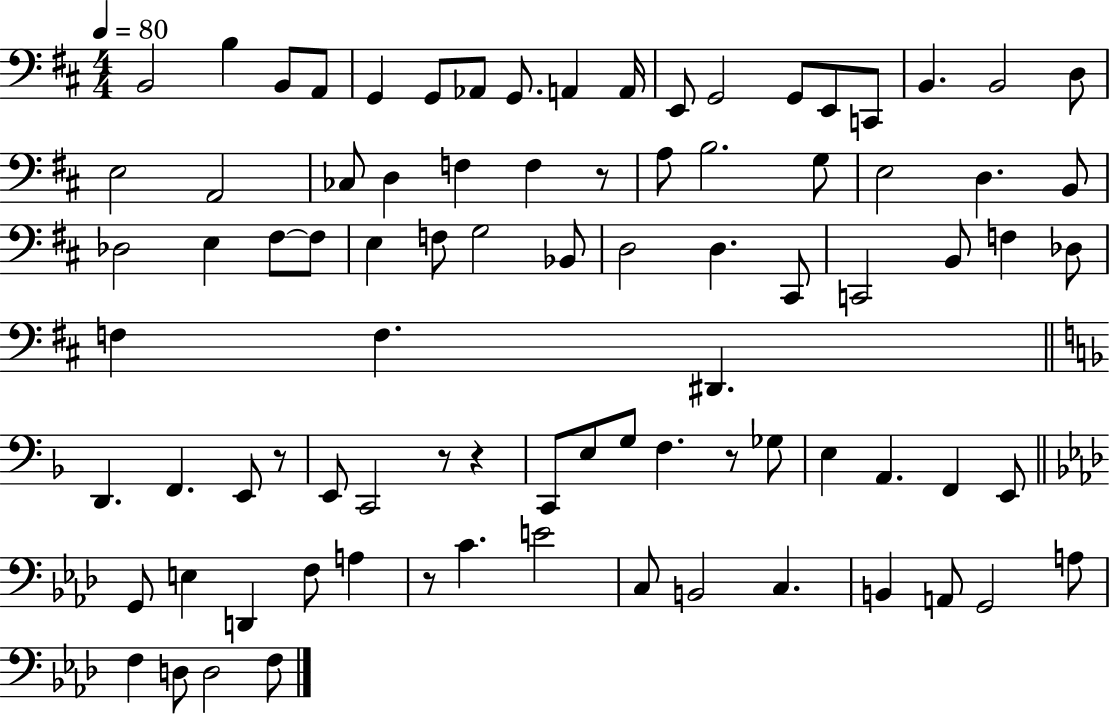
{
  \clef bass
  \numericTimeSignature
  \time 4/4
  \key d \major
  \tempo 4 = 80
  b,2 b4 b,8 a,8 | g,4 g,8 aes,8 g,8. a,4 a,16 | e,8 g,2 g,8 e,8 c,8 | b,4. b,2 d8 | \break e2 a,2 | ces8 d4 f4 f4 r8 | a8 b2. g8 | e2 d4. b,8 | \break des2 e4 fis8~ fis8 | e4 f8 g2 bes,8 | d2 d4. cis,8 | c,2 b,8 f4 des8 | \break f4 f4. dis,4. | \bar "||" \break \key d \minor d,4. f,4. e,8 r8 | e,8 c,2 r8 r4 | c,8 e8 g8 f4. r8 ges8 | e4 a,4. f,4 e,8 | \break \bar "||" \break \key aes \major g,8 e4 d,4 f8 a4 | r8 c'4. e'2 | c8 b,2 c4. | b,4 a,8 g,2 a8 | \break f4 d8 d2 f8 | \bar "|."
}